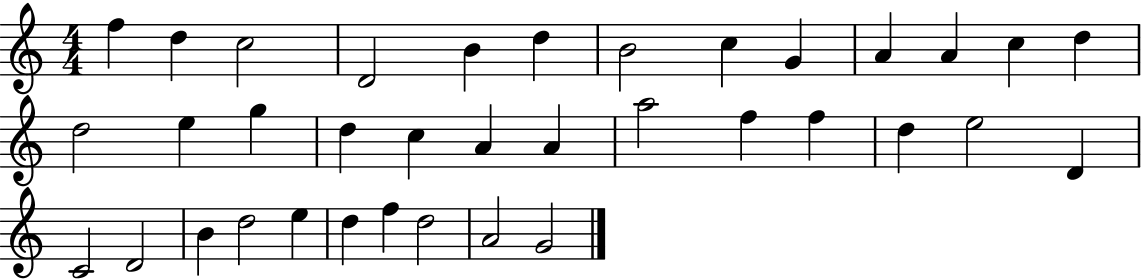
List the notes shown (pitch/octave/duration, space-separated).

F5/q D5/q C5/h D4/h B4/q D5/q B4/h C5/q G4/q A4/q A4/q C5/q D5/q D5/h E5/q G5/q D5/q C5/q A4/q A4/q A5/h F5/q F5/q D5/q E5/h D4/q C4/h D4/h B4/q D5/h E5/q D5/q F5/q D5/h A4/h G4/h